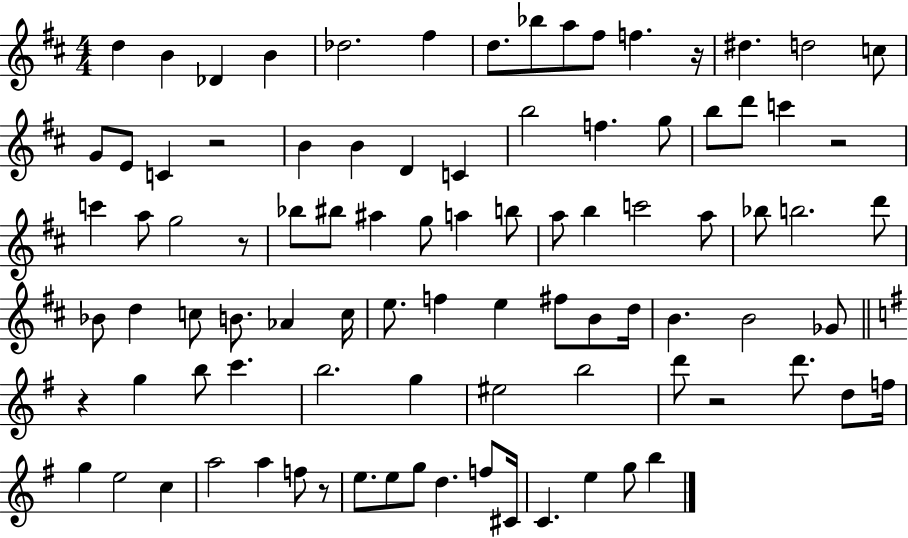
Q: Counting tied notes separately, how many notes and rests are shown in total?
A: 92